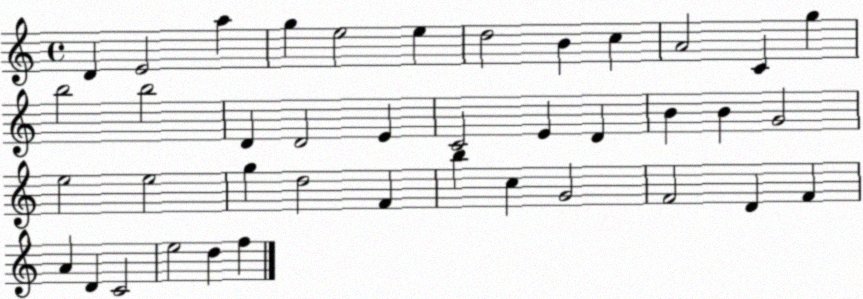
X:1
T:
M:C
L:1/8
K:C
D2 E4 a2 | g2 e4 e2 | d4 B2 c2 | A4 C2 g2 |
b4 b4 | D2 D4 E2 | C4 E2 D2 | B2 B2 G4 |
e4 e4 | g2 d4 F2 | b2 c2 G4 | F4 D2 F2 |
A2 D2 C4 | e4 d2 f2 |]